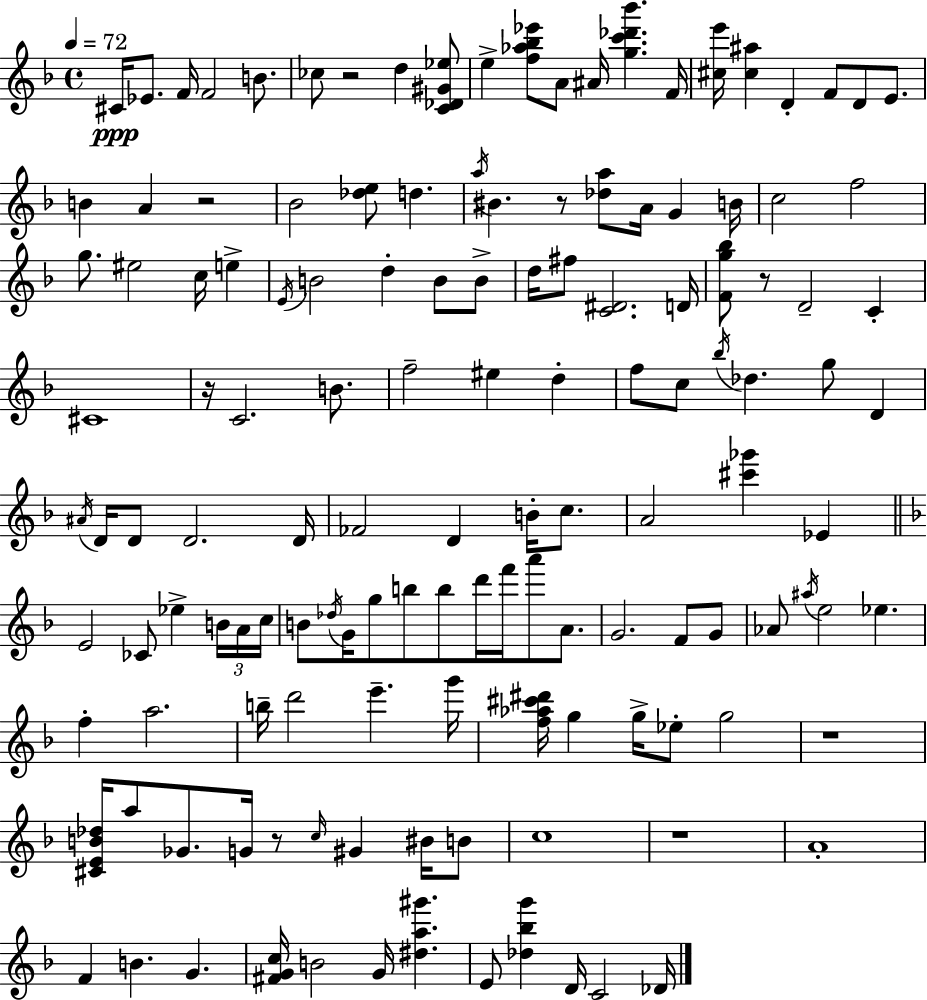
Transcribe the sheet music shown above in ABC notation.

X:1
T:
M:C
L:1/8
Q:1/4=72
K:F
!ppp!^C/2 _E3/2 F/2 F4 =B3/2 | _c z4 d2 [=C_D^G_e] | !accent!e2 [f_ab_e'] =A ^A/2 [gc'_d'b']3 F/2 | [^ce']/2 [^c^a]2 .D2 F D E3/2 |
=B2 A2 z4 | B4 [_de] =d3 | {/a/2} ^B3 z [_da] A/2 G2 =B/2 | c4 f4 |
g3/2 ^e4 c/2 !accent!=e2 | {/E/2} =B4 .d2 =B !accent!=B | d/2 ^f [C^D]6 =D/2 | [Fgb] z !tenuto!D4 .C2 |
^C8 | z/2 C6 =B3/2 | !tenuto!f4 ^e2 .d2 | f c {/b/2} _d3 g =D2 |
{/^A/2} D/2 D D6 D/2 | _F4 D2 .=B/2 c3/2 | A4 [^c'_g']2 _E2 ||
K:F
E4 _C !accent!_e2 (3=B/2 A/2 =c/2 | =B {/_d/2} G/2 g =b =b =d'/2 f'/2 a' A3/2 | G6 F G | _A {/^a/2} e4 _e3 |
.f2 a6 | !tenuto!=b/2 d'4 !tenuto!e'3 g'/2 | [f_a^c'^d']/2 g2 !accent!g/2 ._e g4 | z8 |
[^CE=B_d]/2 a _G3/2 =G/2 z {=c/2} ^G2 ^B/2 =B | c8 | z8 | .A8 |
F2 =B3 G3 | [^FGc]/2 =B4 G/2 [^da^g']3 | E [_dbg']2 =D/2 C4 _D/2 |]